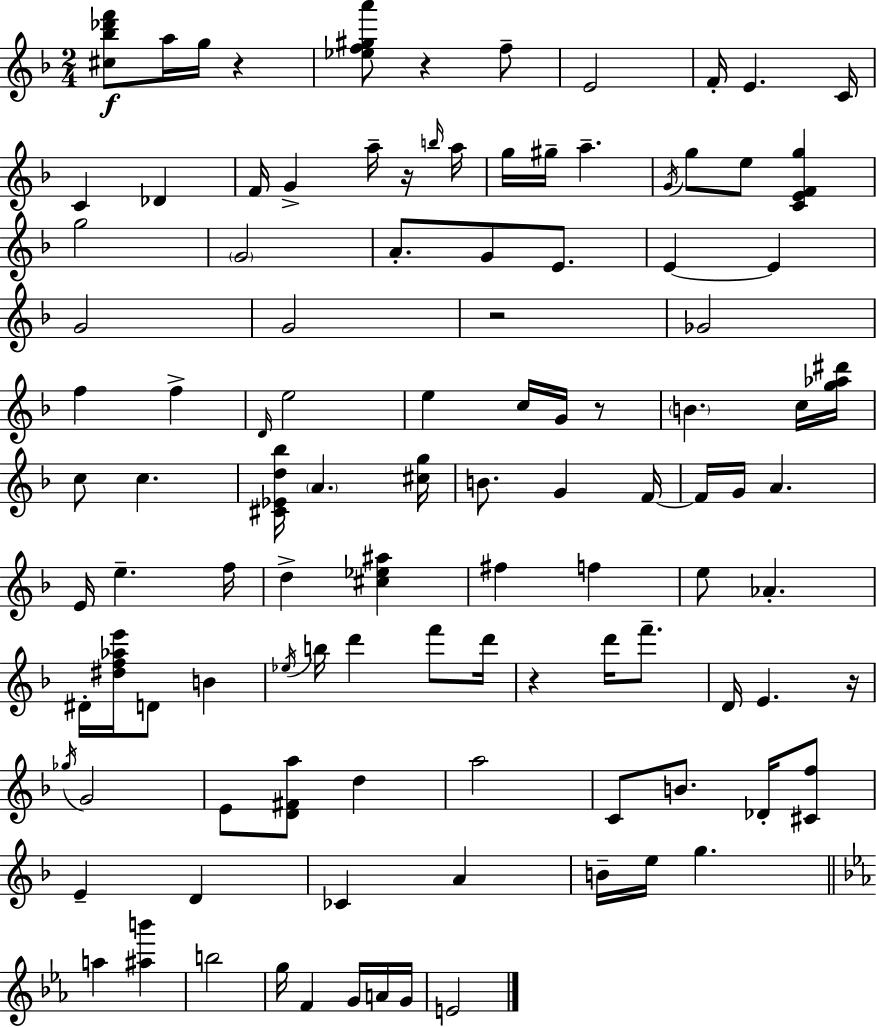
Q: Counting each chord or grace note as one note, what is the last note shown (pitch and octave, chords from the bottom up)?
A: E4